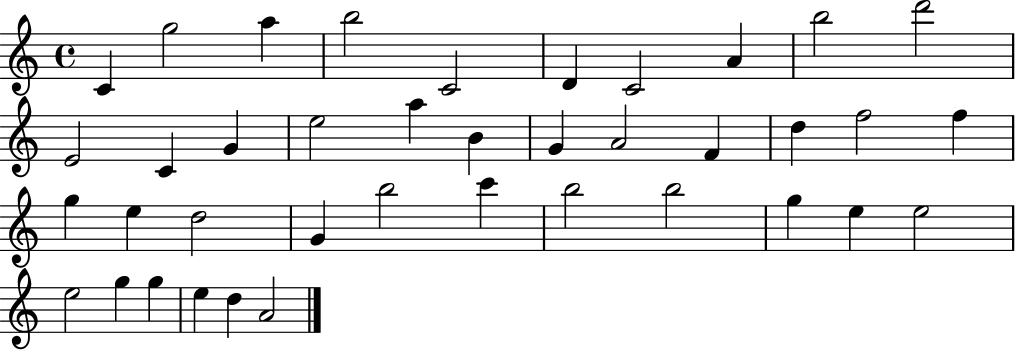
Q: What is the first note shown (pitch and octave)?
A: C4